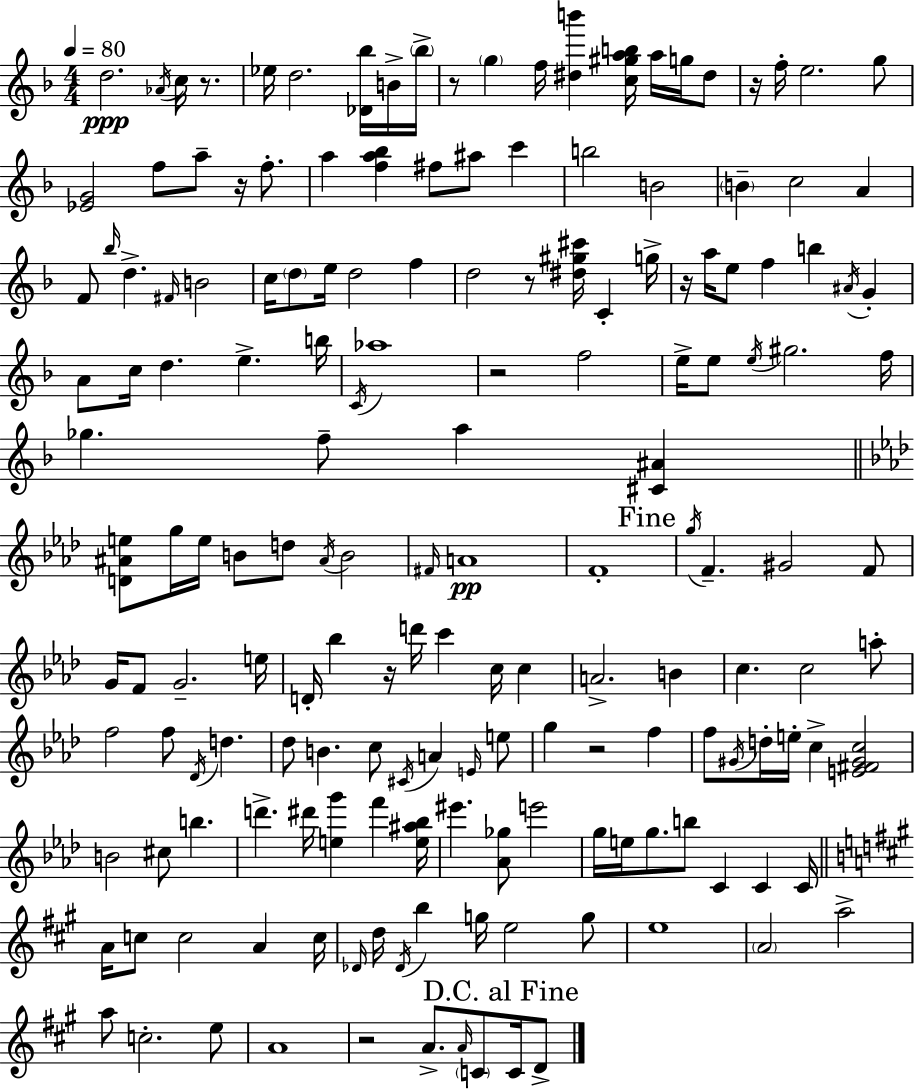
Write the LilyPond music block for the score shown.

{
  \clef treble
  \numericTimeSignature
  \time 4/4
  \key f \major
  \tempo 4 = 80
  d''2.\ppp \acciaccatura { aes'16 } c''16 r8. | ees''16 d''2. <des' bes''>16 b'16-> \parenthesize bes''16-> | r8 \parenthesize g''4 f''16 <dis'' b'''>4 <c'' gis'' a'' b''>16 a''16 g''16 dis''8 | r16 f''16-. e''2. g''8 | \break <ees' g'>2 f''8 a''8-- r16 f''8.-. | a''4 <f'' a'' bes''>4 fis''8 ais''8 c'''4 | b''2 b'2 | \parenthesize b'4-- c''2 a'4 | \break f'8 \grace { bes''16 } d''4.-> \grace { fis'16 } b'2 | c''16 \parenthesize d''8 e''16 d''2 f''4 | d''2 r8 <dis'' gis'' cis'''>16 c'4-. g''16-> | r16 a''16 e''8 f''4 b''4 \acciaccatura { ais'16 } g'4-. | \break a'8 c''16 d''4. e''4.-> b''16 | \acciaccatura { c'16 } aes''1 | r2 f''2 | e''16-> e''8 \acciaccatura { e''16 } gis''2. f''16 | \break ges''4. f''8-- a''4 <cis' ais'>4 | \bar "||" \break \key f \minor <d' ais' e''>8 g''16 e''16 b'8 d''8 \acciaccatura { ais'16 } b'2 | \grace { fis'16 } a'1\pp | f'1-. | \once \override Score.RehearsalMark.break-visibility = #begin-of-line-invisible \once \override Score.RehearsalMark.self-alignment-X = #RIGHT \mark "Fine" \acciaccatura { g''16 } f'4.-- gis'2 f'8 | \break g'16 f'8 g'2.-- e''16 | d'16-. bes''4 r16 d'''16 c'''4 c''16 c''4 | a'2.-> b'4 | c''4. c''2 a''8-. | \break f''2 f''8 \acciaccatura { des'16 } d''4. | des''8 b'4. c''8 \acciaccatura { cis'16 } a'4 \grace { e'16 } e''8 | g''4 r2 f''4 | f''8 \acciaccatura { gis'16 } d''16-. e''16-. c''4-> <e' fis' gis' c''>2 | \break b'2 cis''8 b''4. | d'''4.-> dis'''16 <e'' g'''>4 f'''4 <e'' ais'' bes''>16 | eis'''4. <aes' ges''>8 e'''2 | g''16 e''16 g''8. b''8 c'4 c'4 c'16 | \break \bar "||" \break \key a \major a'16 c''8 c''2 a'4 c''16 | \grace { des'16 } d''16 \acciaccatura { des'16 } b''4 g''16 e''2 g''8 | e''1 | \parenthesize a'2 a''2-> | \break a''8 c''2.-. e''8 | a'1 | r2 a'8.-> \grace { a'16 } \parenthesize c'8 c'16 d'8-> | \once \override Score.RehearsalMark.break-visibility = #begin-of-line-invisible \once \override Score.RehearsalMark.self-alignment-X = #RIGHT \mark "D.C. al Fine" \bar "|."
}